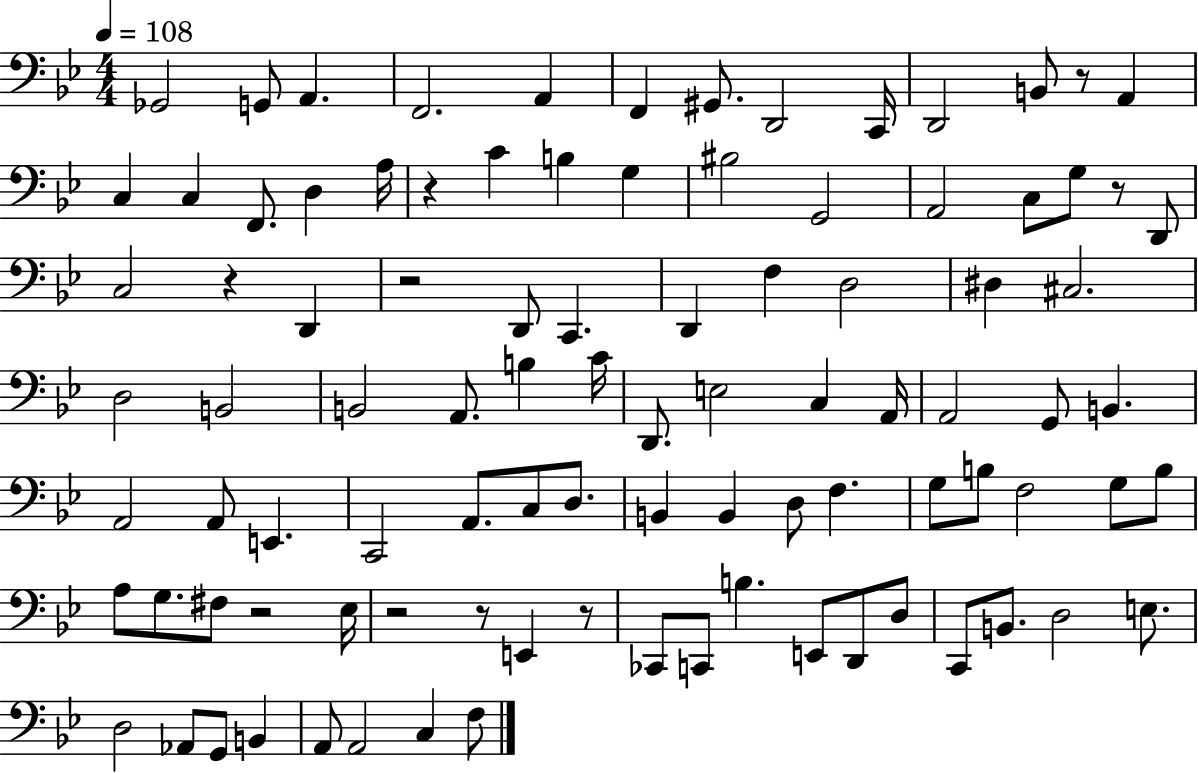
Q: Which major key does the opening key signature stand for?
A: Bb major